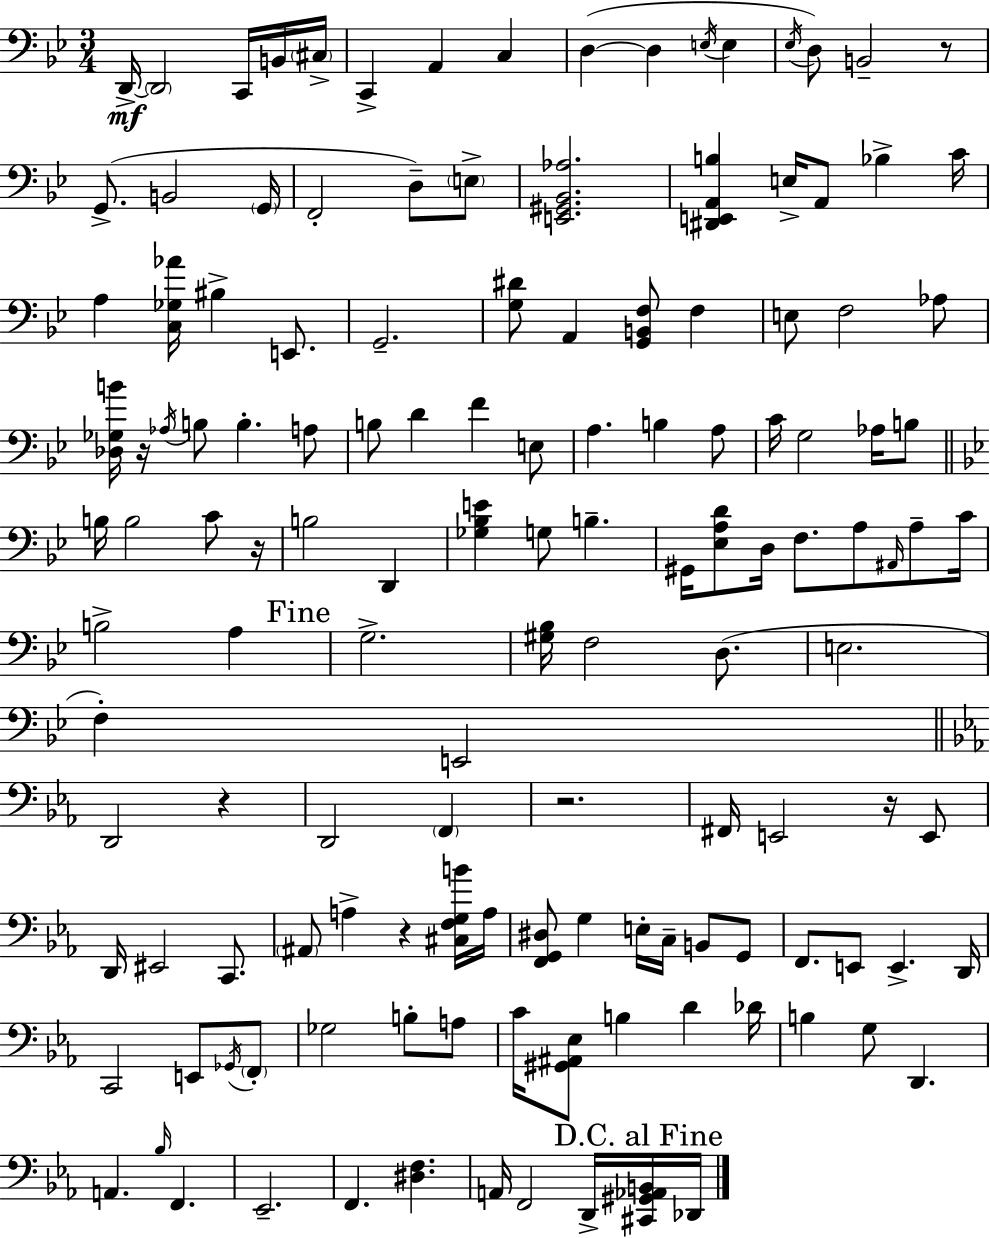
{
  \clef bass
  \numericTimeSignature
  \time 3/4
  \key g \minor
  d,16->~\mf \parenthesize d,2 c,16 b,16 \parenthesize cis16-> | c,4-> a,4 c4 | d4~( d4 \acciaccatura { e16 } e4 | \acciaccatura { ees16 }) d8 b,2-- r8 | \break g,8.->( b,2 \parenthesize g,16 | f,2-. d8--) \parenthesize e8-> | <e, gis, bes, aes>2. | <dis, e, a, b>4 e16-> a,8 bes4-> c'16 | \break a4 <c ges aes'>16 bis4-> e,8. | g,2.-- | <g dis'>8 a,4 <g, b, f>8 f4 | e8 f2 aes8 | \break <des ges b'>16 r16 \acciaccatura { aes16 } b8 b4.-. a8 | b8 d'4 f'4 e8 | a4. b4 a8 | c'16 g2 aes16 b8 | \break \bar "||" \break \key g \minor b16 b2 c'8 r16 | b2 d,4 | <ges bes e'>4 g8 b4.-- | gis,16 <ees a d'>8 d16 f8. a8 \grace { ais,16 } a8-- c'16 | \break b2-> a4 | \once \override Score.RehearsalMark.break-visibility = #begin-of-line-invisible \once \override Score.RehearsalMark.self-alignment-X = #RIGHT \mark "Fine" g2.-> | <gis bes>16 f2 d8.( | e2. | \break f4-.) e,2 | \bar "||" \break \key ees \major d,2 r4 | d,2 \parenthesize f,4 | r2. | fis,16 e,2 r16 e,8 | \break d,16 eis,2 c,8. | \parenthesize ais,8 a4-> r4 <cis f g b'>16 a16 | <f, g, dis>8 g4 e16-. c16-- b,8 g,8 | f,8. e,8 e,4.-> d,16 | \break c,2 e,8 \acciaccatura { ges,16 } \parenthesize f,8-. | ges2 b8-. a8 | c'16 <gis, ais, ees>8 b4 d'4 des'16 | b4 g8 d,4. | \break a,4. \grace { bes16 } f,4. | ees,2.-- | f,4. <dis f>4. | a,16 f,2 d,16-> <cis, gis, aes, b,>16 des,16 | \break \once \override Score.RehearsalMark.break-visibility = #begin-of-line-invisible \once \override Score.RehearsalMark.self-alignment-X = #RIGHT \mark "D.C. al Fine" \bar "|."
}